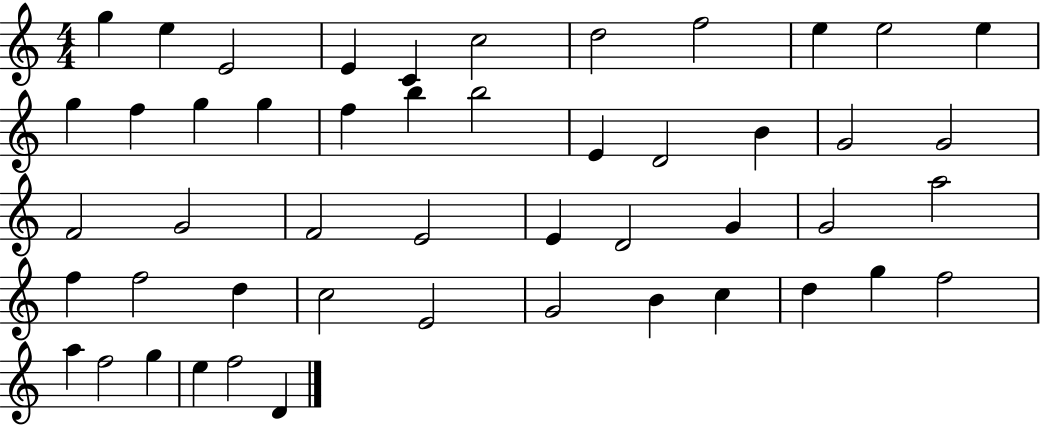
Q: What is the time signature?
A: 4/4